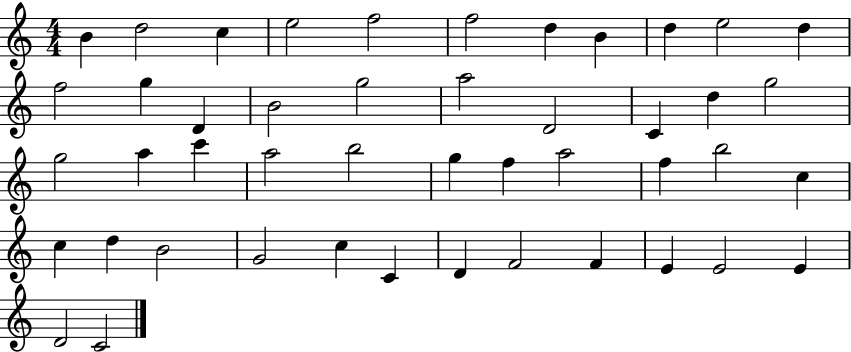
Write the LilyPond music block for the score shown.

{
  \clef treble
  \numericTimeSignature
  \time 4/4
  \key c \major
  b'4 d''2 c''4 | e''2 f''2 | f''2 d''4 b'4 | d''4 e''2 d''4 | \break f''2 g''4 d'4 | b'2 g''2 | a''2 d'2 | c'4 d''4 g''2 | \break g''2 a''4 c'''4 | a''2 b''2 | g''4 f''4 a''2 | f''4 b''2 c''4 | \break c''4 d''4 b'2 | g'2 c''4 c'4 | d'4 f'2 f'4 | e'4 e'2 e'4 | \break d'2 c'2 | \bar "|."
}